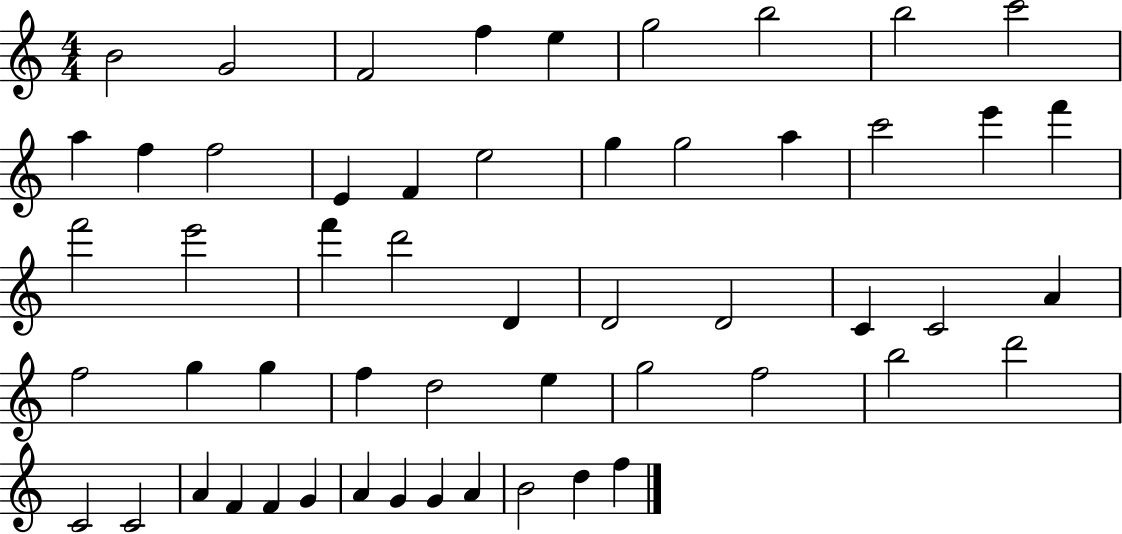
{
  \clef treble
  \numericTimeSignature
  \time 4/4
  \key c \major
  b'2 g'2 | f'2 f''4 e''4 | g''2 b''2 | b''2 c'''2 | \break a''4 f''4 f''2 | e'4 f'4 e''2 | g''4 g''2 a''4 | c'''2 e'''4 f'''4 | \break f'''2 e'''2 | f'''4 d'''2 d'4 | d'2 d'2 | c'4 c'2 a'4 | \break f''2 g''4 g''4 | f''4 d''2 e''4 | g''2 f''2 | b''2 d'''2 | \break c'2 c'2 | a'4 f'4 f'4 g'4 | a'4 g'4 g'4 a'4 | b'2 d''4 f''4 | \break \bar "|."
}